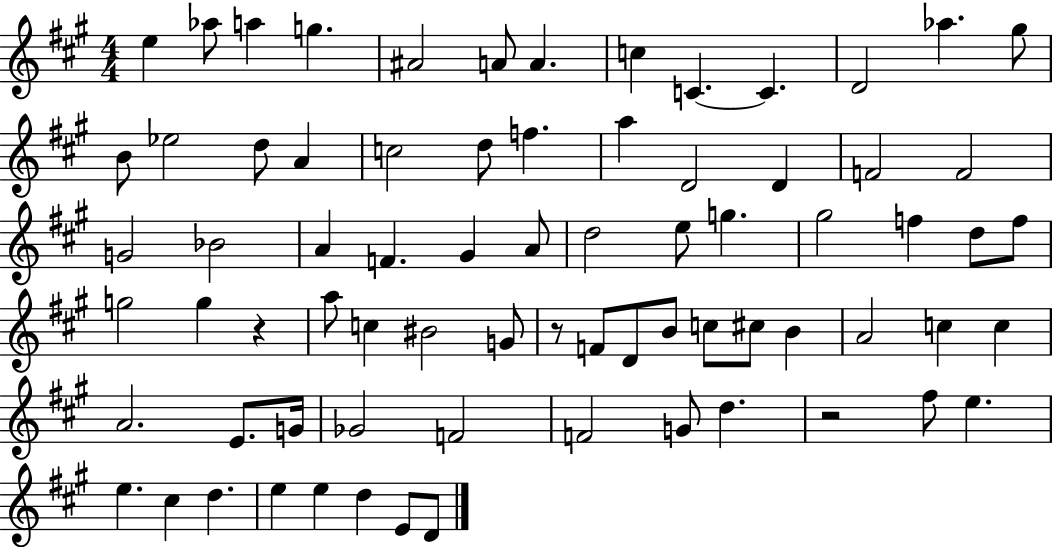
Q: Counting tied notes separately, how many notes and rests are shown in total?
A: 74